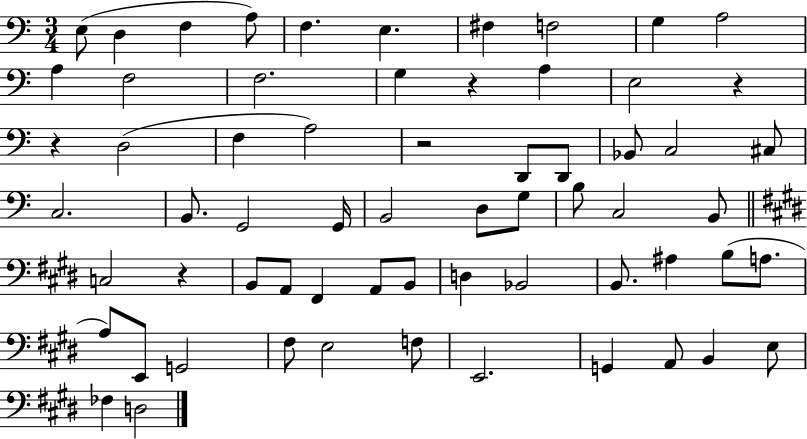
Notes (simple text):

E3/e D3/q F3/q A3/e F3/q. E3/q. F#3/q F3/h G3/q A3/h A3/q F3/h F3/h. G3/q R/q A3/q E3/h R/q R/q D3/h F3/q A3/h R/h D2/e D2/e Bb2/e C3/h C#3/e C3/h. B2/e. G2/h G2/s B2/h D3/e G3/e B3/e C3/h B2/e C3/h R/q B2/e A2/e F#2/q A2/e B2/e D3/q Bb2/h B2/e. A#3/q B3/e A3/e. A3/e E2/e G2/h F#3/e E3/h F3/e E2/h. G2/q A2/e B2/q E3/e Fb3/q D3/h